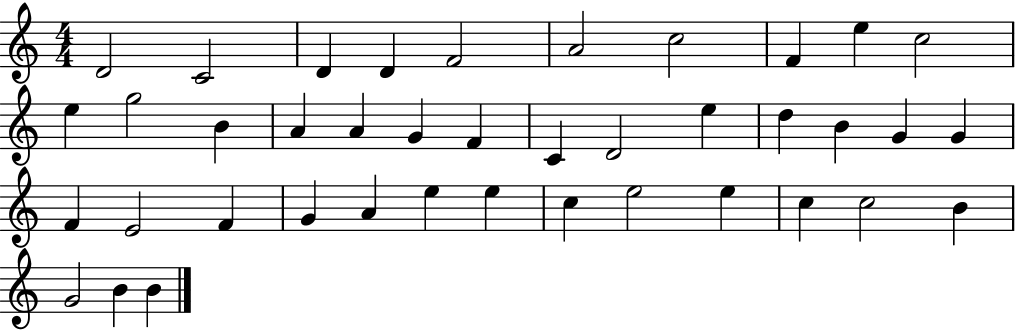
{
  \clef treble
  \numericTimeSignature
  \time 4/4
  \key c \major
  d'2 c'2 | d'4 d'4 f'2 | a'2 c''2 | f'4 e''4 c''2 | \break e''4 g''2 b'4 | a'4 a'4 g'4 f'4 | c'4 d'2 e''4 | d''4 b'4 g'4 g'4 | \break f'4 e'2 f'4 | g'4 a'4 e''4 e''4 | c''4 e''2 e''4 | c''4 c''2 b'4 | \break g'2 b'4 b'4 | \bar "|."
}